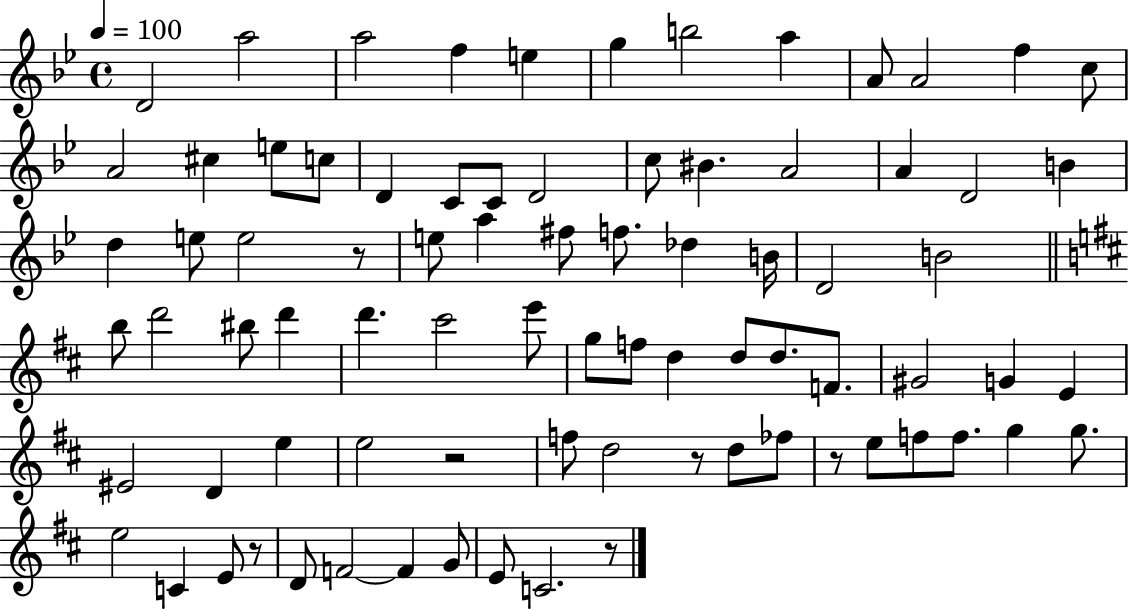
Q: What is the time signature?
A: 4/4